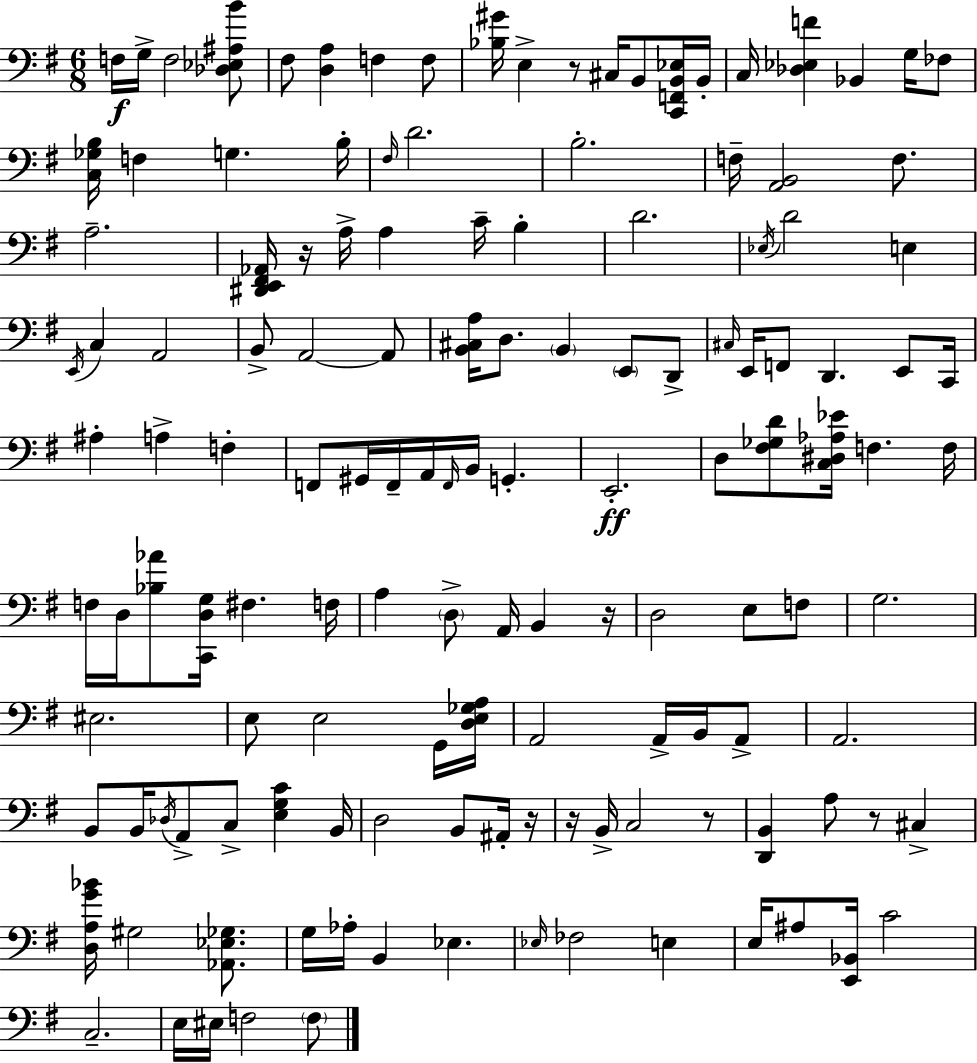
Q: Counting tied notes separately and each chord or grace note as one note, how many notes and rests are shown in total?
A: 137